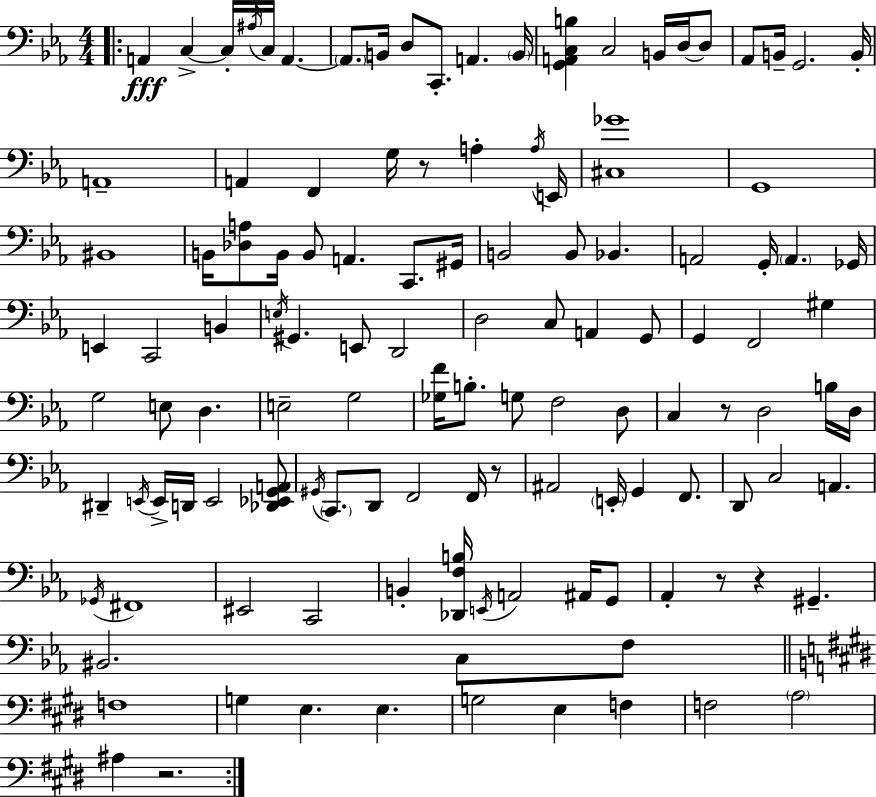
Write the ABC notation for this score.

X:1
T:
M:4/4
L:1/8
K:Cm clef=bass
|: !fff!=A,,2 !accent!C,2- .C,/2 {/^A,/2} C,/2 =A,,3- | =A,,3/2 =B,,/2 D, .C,,3/2 =A,,3 =B,,/2 | [G,,=A,,C,=B,]2 C,4 =B,,/2 D,/2- D, | A,, !tenuto!=B,,/2 G,,6 .=B,,/2 |
!tenuto!=A,,8 | =A,,2 F,,2 G,/2 z .=A,2 {/=A,/2} =E,,/2 | [^C,_G]8 | G,,8 |
^B,,8 | =B,,/2 [_D,=A,] =B,,/2 =B,, =A,,3 C,,3/2 ^G,,/2 | =B,,4 =B,, _B,,3 | =A,,4 .G,,/2 =A,,3 _G,,/2 |
=E,,2 C,,4 =B,,2 | {/=E,/2} ^G,,3 =E,, D,,4 | D,4 C, =A,,2 G,, | G,,2 F,,4 ^G,2 |
G,4 =E, D,3 | !tenuto!=E,4 G,4 | [_G,F]/2 .=B,3/2 =G, F,4 D, | C,2 z D,4 =B,/2 D,/2 |
!tenuto!^D,,2 {/=E,,/2} !accent!=E,,/2 =D,,/2 =E,,4 [_D,,_E,,G,,=A,,] | {/^G,,/2} C,,3/2 D,, F,,4 F,,/2 z | ^A,,4 .=E,,/2 G,,2 F,,3/2 | D,, C,4 =A,,3 |
{/_G,,/2} ^F,,8 | ^E,,4 C,,4 | .=B,,2 [_D,,F,=B,]/2 {/=E,,/2} =A,,4 ^A,,/2 G,, | .A,,2 z z2 !tenuto!^G,,3 |
^B,,6 C, F, ||
K:E clef=bass
=F,8 | =G,2 E,3 E,3 | =G,4 E,2 =F,2 | =F,4 A,4 |
^A,2 z6 :|